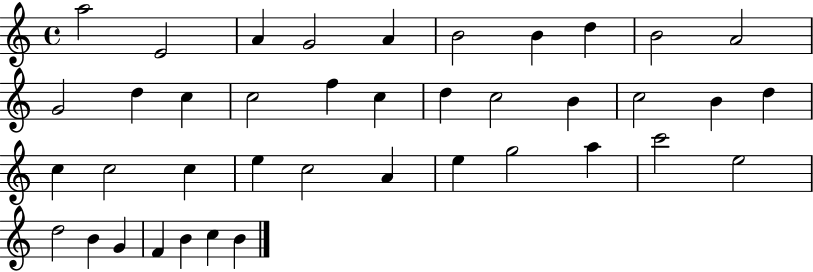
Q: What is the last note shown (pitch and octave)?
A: B4